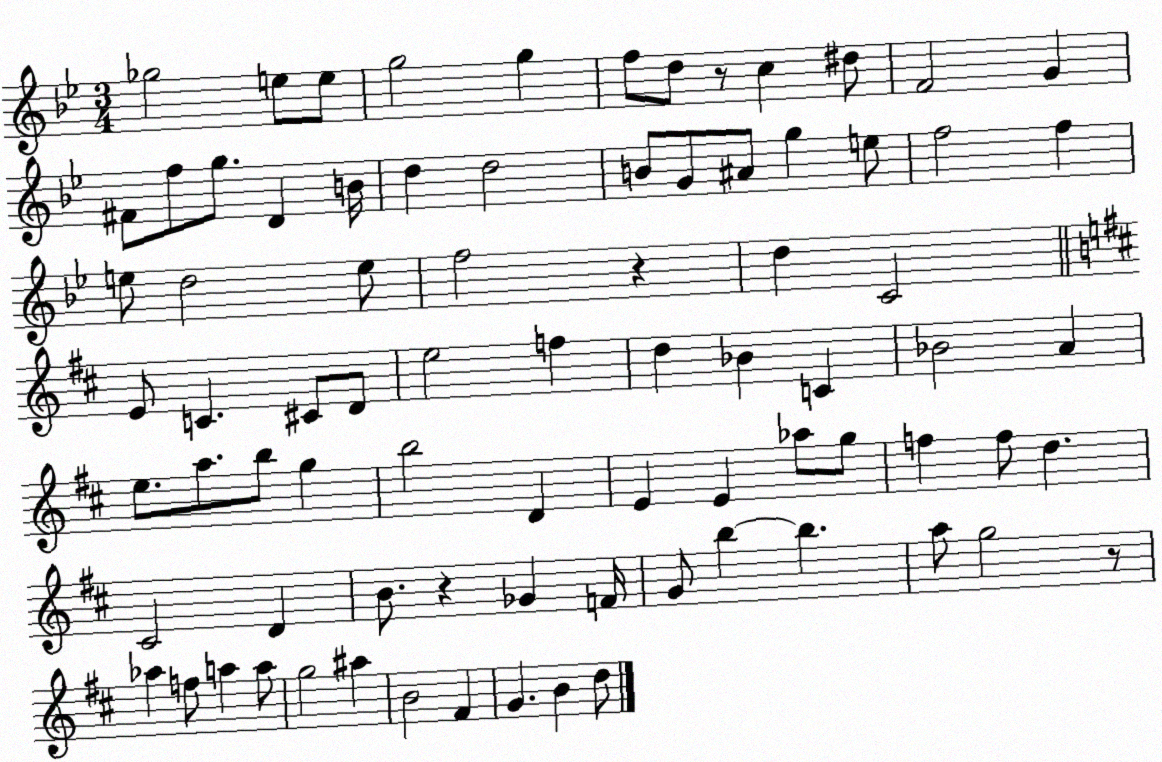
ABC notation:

X:1
T:
M:3/4
L:1/8
K:Bb
_g4 =e =e | g4 g2 | f d z c2 ^d | F4 G2 |
^F =f g3/2 D2 =B/2 | d2 d4 | =B G ^A g2 =e | f4 f2 |
=e d4 =e | f4 z2 | d2 C4 ||
K:Bm
E =C3 ^C D | e4 =f2 | d2 _B2 =C2 | _B4 A2 |
e3/2 a3/2 b g2 | b4 D2 | E2 E2 _a g | =f2 =f d3 |
C4 D2 | B3/2 z2 _G2 =F/2 | G b2- b3 | a g4 z |
_a2 =f =a2 =a | g4 ^a2 | B4 F2 | G3 B2 d |]